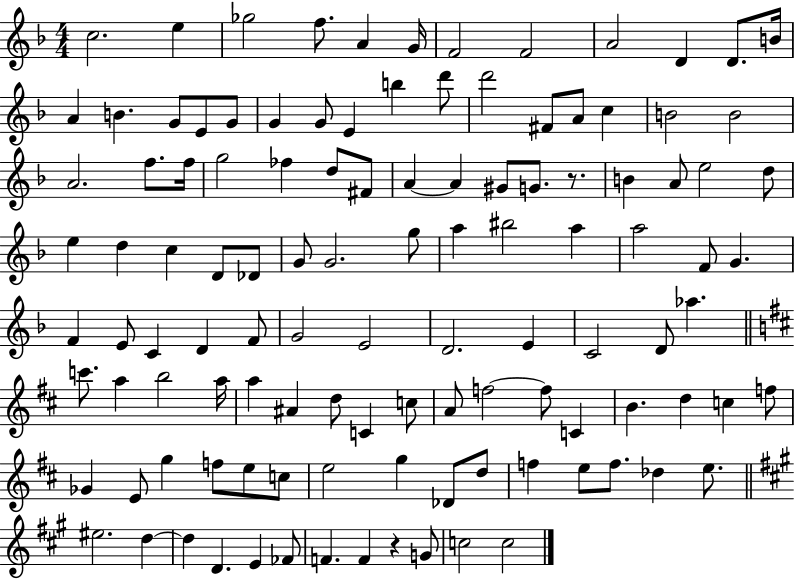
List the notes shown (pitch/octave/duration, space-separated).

C5/h. E5/q Gb5/h F5/e. A4/q G4/s F4/h F4/h A4/h D4/q D4/e. B4/s A4/q B4/q. G4/e E4/e G4/e G4/q G4/e E4/q B5/q D6/e D6/h F#4/e A4/e C5/q B4/h B4/h A4/h. F5/e. F5/s G5/h Fb5/q D5/e F#4/e A4/q A4/q G#4/e G4/e. R/e. B4/q A4/e E5/h D5/e E5/q D5/q C5/q D4/e Db4/e G4/e G4/h. G5/e A5/q B#5/h A5/q A5/h F4/e G4/q. F4/q E4/e C4/q D4/q F4/e G4/h E4/h D4/h. E4/q C4/h D4/e Ab5/q. C6/e. A5/q B5/h A5/s A5/q A#4/q D5/e C4/q C5/e A4/e F5/h F5/e C4/q B4/q. D5/q C5/q F5/e Gb4/q E4/e G5/q F5/e E5/e C5/e E5/h G5/q Db4/e D5/e F5/q E5/e F5/e. Db5/q E5/e. E#5/h. D5/q D5/q D4/q. E4/q Fb4/e F4/q. F4/q R/q G4/e C5/h C5/h